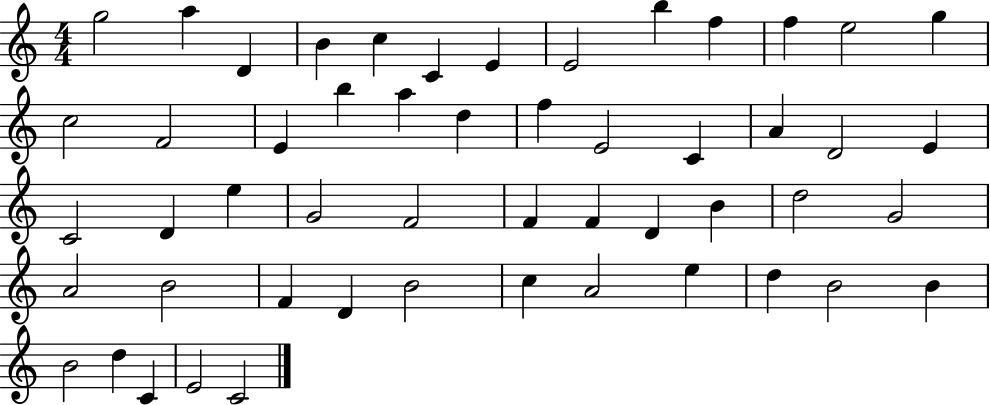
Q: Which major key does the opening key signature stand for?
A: C major